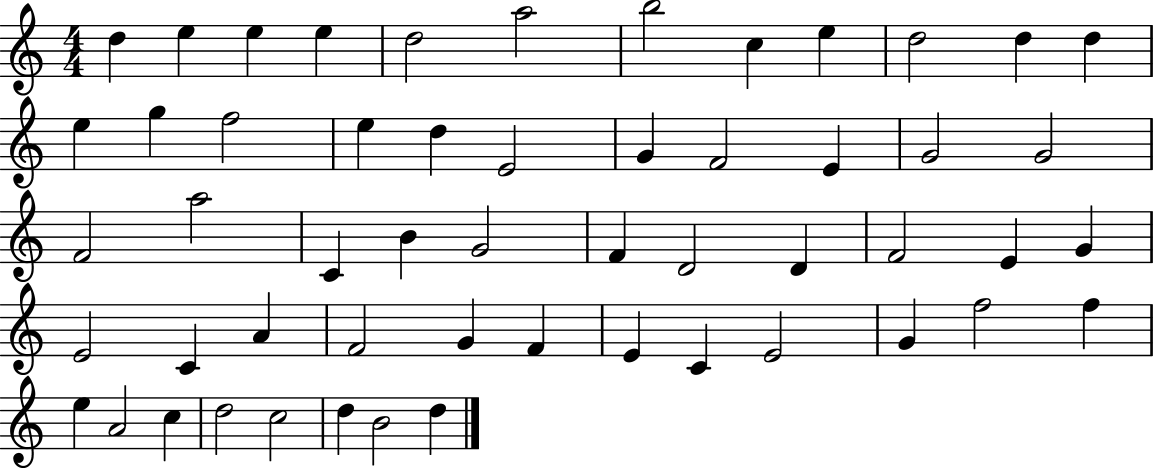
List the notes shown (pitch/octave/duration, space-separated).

D5/q E5/q E5/q E5/q D5/h A5/h B5/h C5/q E5/q D5/h D5/q D5/q E5/q G5/q F5/h E5/q D5/q E4/h G4/q F4/h E4/q G4/h G4/h F4/h A5/h C4/q B4/q G4/h F4/q D4/h D4/q F4/h E4/q G4/q E4/h C4/q A4/q F4/h G4/q F4/q E4/q C4/q E4/h G4/q F5/h F5/q E5/q A4/h C5/q D5/h C5/h D5/q B4/h D5/q